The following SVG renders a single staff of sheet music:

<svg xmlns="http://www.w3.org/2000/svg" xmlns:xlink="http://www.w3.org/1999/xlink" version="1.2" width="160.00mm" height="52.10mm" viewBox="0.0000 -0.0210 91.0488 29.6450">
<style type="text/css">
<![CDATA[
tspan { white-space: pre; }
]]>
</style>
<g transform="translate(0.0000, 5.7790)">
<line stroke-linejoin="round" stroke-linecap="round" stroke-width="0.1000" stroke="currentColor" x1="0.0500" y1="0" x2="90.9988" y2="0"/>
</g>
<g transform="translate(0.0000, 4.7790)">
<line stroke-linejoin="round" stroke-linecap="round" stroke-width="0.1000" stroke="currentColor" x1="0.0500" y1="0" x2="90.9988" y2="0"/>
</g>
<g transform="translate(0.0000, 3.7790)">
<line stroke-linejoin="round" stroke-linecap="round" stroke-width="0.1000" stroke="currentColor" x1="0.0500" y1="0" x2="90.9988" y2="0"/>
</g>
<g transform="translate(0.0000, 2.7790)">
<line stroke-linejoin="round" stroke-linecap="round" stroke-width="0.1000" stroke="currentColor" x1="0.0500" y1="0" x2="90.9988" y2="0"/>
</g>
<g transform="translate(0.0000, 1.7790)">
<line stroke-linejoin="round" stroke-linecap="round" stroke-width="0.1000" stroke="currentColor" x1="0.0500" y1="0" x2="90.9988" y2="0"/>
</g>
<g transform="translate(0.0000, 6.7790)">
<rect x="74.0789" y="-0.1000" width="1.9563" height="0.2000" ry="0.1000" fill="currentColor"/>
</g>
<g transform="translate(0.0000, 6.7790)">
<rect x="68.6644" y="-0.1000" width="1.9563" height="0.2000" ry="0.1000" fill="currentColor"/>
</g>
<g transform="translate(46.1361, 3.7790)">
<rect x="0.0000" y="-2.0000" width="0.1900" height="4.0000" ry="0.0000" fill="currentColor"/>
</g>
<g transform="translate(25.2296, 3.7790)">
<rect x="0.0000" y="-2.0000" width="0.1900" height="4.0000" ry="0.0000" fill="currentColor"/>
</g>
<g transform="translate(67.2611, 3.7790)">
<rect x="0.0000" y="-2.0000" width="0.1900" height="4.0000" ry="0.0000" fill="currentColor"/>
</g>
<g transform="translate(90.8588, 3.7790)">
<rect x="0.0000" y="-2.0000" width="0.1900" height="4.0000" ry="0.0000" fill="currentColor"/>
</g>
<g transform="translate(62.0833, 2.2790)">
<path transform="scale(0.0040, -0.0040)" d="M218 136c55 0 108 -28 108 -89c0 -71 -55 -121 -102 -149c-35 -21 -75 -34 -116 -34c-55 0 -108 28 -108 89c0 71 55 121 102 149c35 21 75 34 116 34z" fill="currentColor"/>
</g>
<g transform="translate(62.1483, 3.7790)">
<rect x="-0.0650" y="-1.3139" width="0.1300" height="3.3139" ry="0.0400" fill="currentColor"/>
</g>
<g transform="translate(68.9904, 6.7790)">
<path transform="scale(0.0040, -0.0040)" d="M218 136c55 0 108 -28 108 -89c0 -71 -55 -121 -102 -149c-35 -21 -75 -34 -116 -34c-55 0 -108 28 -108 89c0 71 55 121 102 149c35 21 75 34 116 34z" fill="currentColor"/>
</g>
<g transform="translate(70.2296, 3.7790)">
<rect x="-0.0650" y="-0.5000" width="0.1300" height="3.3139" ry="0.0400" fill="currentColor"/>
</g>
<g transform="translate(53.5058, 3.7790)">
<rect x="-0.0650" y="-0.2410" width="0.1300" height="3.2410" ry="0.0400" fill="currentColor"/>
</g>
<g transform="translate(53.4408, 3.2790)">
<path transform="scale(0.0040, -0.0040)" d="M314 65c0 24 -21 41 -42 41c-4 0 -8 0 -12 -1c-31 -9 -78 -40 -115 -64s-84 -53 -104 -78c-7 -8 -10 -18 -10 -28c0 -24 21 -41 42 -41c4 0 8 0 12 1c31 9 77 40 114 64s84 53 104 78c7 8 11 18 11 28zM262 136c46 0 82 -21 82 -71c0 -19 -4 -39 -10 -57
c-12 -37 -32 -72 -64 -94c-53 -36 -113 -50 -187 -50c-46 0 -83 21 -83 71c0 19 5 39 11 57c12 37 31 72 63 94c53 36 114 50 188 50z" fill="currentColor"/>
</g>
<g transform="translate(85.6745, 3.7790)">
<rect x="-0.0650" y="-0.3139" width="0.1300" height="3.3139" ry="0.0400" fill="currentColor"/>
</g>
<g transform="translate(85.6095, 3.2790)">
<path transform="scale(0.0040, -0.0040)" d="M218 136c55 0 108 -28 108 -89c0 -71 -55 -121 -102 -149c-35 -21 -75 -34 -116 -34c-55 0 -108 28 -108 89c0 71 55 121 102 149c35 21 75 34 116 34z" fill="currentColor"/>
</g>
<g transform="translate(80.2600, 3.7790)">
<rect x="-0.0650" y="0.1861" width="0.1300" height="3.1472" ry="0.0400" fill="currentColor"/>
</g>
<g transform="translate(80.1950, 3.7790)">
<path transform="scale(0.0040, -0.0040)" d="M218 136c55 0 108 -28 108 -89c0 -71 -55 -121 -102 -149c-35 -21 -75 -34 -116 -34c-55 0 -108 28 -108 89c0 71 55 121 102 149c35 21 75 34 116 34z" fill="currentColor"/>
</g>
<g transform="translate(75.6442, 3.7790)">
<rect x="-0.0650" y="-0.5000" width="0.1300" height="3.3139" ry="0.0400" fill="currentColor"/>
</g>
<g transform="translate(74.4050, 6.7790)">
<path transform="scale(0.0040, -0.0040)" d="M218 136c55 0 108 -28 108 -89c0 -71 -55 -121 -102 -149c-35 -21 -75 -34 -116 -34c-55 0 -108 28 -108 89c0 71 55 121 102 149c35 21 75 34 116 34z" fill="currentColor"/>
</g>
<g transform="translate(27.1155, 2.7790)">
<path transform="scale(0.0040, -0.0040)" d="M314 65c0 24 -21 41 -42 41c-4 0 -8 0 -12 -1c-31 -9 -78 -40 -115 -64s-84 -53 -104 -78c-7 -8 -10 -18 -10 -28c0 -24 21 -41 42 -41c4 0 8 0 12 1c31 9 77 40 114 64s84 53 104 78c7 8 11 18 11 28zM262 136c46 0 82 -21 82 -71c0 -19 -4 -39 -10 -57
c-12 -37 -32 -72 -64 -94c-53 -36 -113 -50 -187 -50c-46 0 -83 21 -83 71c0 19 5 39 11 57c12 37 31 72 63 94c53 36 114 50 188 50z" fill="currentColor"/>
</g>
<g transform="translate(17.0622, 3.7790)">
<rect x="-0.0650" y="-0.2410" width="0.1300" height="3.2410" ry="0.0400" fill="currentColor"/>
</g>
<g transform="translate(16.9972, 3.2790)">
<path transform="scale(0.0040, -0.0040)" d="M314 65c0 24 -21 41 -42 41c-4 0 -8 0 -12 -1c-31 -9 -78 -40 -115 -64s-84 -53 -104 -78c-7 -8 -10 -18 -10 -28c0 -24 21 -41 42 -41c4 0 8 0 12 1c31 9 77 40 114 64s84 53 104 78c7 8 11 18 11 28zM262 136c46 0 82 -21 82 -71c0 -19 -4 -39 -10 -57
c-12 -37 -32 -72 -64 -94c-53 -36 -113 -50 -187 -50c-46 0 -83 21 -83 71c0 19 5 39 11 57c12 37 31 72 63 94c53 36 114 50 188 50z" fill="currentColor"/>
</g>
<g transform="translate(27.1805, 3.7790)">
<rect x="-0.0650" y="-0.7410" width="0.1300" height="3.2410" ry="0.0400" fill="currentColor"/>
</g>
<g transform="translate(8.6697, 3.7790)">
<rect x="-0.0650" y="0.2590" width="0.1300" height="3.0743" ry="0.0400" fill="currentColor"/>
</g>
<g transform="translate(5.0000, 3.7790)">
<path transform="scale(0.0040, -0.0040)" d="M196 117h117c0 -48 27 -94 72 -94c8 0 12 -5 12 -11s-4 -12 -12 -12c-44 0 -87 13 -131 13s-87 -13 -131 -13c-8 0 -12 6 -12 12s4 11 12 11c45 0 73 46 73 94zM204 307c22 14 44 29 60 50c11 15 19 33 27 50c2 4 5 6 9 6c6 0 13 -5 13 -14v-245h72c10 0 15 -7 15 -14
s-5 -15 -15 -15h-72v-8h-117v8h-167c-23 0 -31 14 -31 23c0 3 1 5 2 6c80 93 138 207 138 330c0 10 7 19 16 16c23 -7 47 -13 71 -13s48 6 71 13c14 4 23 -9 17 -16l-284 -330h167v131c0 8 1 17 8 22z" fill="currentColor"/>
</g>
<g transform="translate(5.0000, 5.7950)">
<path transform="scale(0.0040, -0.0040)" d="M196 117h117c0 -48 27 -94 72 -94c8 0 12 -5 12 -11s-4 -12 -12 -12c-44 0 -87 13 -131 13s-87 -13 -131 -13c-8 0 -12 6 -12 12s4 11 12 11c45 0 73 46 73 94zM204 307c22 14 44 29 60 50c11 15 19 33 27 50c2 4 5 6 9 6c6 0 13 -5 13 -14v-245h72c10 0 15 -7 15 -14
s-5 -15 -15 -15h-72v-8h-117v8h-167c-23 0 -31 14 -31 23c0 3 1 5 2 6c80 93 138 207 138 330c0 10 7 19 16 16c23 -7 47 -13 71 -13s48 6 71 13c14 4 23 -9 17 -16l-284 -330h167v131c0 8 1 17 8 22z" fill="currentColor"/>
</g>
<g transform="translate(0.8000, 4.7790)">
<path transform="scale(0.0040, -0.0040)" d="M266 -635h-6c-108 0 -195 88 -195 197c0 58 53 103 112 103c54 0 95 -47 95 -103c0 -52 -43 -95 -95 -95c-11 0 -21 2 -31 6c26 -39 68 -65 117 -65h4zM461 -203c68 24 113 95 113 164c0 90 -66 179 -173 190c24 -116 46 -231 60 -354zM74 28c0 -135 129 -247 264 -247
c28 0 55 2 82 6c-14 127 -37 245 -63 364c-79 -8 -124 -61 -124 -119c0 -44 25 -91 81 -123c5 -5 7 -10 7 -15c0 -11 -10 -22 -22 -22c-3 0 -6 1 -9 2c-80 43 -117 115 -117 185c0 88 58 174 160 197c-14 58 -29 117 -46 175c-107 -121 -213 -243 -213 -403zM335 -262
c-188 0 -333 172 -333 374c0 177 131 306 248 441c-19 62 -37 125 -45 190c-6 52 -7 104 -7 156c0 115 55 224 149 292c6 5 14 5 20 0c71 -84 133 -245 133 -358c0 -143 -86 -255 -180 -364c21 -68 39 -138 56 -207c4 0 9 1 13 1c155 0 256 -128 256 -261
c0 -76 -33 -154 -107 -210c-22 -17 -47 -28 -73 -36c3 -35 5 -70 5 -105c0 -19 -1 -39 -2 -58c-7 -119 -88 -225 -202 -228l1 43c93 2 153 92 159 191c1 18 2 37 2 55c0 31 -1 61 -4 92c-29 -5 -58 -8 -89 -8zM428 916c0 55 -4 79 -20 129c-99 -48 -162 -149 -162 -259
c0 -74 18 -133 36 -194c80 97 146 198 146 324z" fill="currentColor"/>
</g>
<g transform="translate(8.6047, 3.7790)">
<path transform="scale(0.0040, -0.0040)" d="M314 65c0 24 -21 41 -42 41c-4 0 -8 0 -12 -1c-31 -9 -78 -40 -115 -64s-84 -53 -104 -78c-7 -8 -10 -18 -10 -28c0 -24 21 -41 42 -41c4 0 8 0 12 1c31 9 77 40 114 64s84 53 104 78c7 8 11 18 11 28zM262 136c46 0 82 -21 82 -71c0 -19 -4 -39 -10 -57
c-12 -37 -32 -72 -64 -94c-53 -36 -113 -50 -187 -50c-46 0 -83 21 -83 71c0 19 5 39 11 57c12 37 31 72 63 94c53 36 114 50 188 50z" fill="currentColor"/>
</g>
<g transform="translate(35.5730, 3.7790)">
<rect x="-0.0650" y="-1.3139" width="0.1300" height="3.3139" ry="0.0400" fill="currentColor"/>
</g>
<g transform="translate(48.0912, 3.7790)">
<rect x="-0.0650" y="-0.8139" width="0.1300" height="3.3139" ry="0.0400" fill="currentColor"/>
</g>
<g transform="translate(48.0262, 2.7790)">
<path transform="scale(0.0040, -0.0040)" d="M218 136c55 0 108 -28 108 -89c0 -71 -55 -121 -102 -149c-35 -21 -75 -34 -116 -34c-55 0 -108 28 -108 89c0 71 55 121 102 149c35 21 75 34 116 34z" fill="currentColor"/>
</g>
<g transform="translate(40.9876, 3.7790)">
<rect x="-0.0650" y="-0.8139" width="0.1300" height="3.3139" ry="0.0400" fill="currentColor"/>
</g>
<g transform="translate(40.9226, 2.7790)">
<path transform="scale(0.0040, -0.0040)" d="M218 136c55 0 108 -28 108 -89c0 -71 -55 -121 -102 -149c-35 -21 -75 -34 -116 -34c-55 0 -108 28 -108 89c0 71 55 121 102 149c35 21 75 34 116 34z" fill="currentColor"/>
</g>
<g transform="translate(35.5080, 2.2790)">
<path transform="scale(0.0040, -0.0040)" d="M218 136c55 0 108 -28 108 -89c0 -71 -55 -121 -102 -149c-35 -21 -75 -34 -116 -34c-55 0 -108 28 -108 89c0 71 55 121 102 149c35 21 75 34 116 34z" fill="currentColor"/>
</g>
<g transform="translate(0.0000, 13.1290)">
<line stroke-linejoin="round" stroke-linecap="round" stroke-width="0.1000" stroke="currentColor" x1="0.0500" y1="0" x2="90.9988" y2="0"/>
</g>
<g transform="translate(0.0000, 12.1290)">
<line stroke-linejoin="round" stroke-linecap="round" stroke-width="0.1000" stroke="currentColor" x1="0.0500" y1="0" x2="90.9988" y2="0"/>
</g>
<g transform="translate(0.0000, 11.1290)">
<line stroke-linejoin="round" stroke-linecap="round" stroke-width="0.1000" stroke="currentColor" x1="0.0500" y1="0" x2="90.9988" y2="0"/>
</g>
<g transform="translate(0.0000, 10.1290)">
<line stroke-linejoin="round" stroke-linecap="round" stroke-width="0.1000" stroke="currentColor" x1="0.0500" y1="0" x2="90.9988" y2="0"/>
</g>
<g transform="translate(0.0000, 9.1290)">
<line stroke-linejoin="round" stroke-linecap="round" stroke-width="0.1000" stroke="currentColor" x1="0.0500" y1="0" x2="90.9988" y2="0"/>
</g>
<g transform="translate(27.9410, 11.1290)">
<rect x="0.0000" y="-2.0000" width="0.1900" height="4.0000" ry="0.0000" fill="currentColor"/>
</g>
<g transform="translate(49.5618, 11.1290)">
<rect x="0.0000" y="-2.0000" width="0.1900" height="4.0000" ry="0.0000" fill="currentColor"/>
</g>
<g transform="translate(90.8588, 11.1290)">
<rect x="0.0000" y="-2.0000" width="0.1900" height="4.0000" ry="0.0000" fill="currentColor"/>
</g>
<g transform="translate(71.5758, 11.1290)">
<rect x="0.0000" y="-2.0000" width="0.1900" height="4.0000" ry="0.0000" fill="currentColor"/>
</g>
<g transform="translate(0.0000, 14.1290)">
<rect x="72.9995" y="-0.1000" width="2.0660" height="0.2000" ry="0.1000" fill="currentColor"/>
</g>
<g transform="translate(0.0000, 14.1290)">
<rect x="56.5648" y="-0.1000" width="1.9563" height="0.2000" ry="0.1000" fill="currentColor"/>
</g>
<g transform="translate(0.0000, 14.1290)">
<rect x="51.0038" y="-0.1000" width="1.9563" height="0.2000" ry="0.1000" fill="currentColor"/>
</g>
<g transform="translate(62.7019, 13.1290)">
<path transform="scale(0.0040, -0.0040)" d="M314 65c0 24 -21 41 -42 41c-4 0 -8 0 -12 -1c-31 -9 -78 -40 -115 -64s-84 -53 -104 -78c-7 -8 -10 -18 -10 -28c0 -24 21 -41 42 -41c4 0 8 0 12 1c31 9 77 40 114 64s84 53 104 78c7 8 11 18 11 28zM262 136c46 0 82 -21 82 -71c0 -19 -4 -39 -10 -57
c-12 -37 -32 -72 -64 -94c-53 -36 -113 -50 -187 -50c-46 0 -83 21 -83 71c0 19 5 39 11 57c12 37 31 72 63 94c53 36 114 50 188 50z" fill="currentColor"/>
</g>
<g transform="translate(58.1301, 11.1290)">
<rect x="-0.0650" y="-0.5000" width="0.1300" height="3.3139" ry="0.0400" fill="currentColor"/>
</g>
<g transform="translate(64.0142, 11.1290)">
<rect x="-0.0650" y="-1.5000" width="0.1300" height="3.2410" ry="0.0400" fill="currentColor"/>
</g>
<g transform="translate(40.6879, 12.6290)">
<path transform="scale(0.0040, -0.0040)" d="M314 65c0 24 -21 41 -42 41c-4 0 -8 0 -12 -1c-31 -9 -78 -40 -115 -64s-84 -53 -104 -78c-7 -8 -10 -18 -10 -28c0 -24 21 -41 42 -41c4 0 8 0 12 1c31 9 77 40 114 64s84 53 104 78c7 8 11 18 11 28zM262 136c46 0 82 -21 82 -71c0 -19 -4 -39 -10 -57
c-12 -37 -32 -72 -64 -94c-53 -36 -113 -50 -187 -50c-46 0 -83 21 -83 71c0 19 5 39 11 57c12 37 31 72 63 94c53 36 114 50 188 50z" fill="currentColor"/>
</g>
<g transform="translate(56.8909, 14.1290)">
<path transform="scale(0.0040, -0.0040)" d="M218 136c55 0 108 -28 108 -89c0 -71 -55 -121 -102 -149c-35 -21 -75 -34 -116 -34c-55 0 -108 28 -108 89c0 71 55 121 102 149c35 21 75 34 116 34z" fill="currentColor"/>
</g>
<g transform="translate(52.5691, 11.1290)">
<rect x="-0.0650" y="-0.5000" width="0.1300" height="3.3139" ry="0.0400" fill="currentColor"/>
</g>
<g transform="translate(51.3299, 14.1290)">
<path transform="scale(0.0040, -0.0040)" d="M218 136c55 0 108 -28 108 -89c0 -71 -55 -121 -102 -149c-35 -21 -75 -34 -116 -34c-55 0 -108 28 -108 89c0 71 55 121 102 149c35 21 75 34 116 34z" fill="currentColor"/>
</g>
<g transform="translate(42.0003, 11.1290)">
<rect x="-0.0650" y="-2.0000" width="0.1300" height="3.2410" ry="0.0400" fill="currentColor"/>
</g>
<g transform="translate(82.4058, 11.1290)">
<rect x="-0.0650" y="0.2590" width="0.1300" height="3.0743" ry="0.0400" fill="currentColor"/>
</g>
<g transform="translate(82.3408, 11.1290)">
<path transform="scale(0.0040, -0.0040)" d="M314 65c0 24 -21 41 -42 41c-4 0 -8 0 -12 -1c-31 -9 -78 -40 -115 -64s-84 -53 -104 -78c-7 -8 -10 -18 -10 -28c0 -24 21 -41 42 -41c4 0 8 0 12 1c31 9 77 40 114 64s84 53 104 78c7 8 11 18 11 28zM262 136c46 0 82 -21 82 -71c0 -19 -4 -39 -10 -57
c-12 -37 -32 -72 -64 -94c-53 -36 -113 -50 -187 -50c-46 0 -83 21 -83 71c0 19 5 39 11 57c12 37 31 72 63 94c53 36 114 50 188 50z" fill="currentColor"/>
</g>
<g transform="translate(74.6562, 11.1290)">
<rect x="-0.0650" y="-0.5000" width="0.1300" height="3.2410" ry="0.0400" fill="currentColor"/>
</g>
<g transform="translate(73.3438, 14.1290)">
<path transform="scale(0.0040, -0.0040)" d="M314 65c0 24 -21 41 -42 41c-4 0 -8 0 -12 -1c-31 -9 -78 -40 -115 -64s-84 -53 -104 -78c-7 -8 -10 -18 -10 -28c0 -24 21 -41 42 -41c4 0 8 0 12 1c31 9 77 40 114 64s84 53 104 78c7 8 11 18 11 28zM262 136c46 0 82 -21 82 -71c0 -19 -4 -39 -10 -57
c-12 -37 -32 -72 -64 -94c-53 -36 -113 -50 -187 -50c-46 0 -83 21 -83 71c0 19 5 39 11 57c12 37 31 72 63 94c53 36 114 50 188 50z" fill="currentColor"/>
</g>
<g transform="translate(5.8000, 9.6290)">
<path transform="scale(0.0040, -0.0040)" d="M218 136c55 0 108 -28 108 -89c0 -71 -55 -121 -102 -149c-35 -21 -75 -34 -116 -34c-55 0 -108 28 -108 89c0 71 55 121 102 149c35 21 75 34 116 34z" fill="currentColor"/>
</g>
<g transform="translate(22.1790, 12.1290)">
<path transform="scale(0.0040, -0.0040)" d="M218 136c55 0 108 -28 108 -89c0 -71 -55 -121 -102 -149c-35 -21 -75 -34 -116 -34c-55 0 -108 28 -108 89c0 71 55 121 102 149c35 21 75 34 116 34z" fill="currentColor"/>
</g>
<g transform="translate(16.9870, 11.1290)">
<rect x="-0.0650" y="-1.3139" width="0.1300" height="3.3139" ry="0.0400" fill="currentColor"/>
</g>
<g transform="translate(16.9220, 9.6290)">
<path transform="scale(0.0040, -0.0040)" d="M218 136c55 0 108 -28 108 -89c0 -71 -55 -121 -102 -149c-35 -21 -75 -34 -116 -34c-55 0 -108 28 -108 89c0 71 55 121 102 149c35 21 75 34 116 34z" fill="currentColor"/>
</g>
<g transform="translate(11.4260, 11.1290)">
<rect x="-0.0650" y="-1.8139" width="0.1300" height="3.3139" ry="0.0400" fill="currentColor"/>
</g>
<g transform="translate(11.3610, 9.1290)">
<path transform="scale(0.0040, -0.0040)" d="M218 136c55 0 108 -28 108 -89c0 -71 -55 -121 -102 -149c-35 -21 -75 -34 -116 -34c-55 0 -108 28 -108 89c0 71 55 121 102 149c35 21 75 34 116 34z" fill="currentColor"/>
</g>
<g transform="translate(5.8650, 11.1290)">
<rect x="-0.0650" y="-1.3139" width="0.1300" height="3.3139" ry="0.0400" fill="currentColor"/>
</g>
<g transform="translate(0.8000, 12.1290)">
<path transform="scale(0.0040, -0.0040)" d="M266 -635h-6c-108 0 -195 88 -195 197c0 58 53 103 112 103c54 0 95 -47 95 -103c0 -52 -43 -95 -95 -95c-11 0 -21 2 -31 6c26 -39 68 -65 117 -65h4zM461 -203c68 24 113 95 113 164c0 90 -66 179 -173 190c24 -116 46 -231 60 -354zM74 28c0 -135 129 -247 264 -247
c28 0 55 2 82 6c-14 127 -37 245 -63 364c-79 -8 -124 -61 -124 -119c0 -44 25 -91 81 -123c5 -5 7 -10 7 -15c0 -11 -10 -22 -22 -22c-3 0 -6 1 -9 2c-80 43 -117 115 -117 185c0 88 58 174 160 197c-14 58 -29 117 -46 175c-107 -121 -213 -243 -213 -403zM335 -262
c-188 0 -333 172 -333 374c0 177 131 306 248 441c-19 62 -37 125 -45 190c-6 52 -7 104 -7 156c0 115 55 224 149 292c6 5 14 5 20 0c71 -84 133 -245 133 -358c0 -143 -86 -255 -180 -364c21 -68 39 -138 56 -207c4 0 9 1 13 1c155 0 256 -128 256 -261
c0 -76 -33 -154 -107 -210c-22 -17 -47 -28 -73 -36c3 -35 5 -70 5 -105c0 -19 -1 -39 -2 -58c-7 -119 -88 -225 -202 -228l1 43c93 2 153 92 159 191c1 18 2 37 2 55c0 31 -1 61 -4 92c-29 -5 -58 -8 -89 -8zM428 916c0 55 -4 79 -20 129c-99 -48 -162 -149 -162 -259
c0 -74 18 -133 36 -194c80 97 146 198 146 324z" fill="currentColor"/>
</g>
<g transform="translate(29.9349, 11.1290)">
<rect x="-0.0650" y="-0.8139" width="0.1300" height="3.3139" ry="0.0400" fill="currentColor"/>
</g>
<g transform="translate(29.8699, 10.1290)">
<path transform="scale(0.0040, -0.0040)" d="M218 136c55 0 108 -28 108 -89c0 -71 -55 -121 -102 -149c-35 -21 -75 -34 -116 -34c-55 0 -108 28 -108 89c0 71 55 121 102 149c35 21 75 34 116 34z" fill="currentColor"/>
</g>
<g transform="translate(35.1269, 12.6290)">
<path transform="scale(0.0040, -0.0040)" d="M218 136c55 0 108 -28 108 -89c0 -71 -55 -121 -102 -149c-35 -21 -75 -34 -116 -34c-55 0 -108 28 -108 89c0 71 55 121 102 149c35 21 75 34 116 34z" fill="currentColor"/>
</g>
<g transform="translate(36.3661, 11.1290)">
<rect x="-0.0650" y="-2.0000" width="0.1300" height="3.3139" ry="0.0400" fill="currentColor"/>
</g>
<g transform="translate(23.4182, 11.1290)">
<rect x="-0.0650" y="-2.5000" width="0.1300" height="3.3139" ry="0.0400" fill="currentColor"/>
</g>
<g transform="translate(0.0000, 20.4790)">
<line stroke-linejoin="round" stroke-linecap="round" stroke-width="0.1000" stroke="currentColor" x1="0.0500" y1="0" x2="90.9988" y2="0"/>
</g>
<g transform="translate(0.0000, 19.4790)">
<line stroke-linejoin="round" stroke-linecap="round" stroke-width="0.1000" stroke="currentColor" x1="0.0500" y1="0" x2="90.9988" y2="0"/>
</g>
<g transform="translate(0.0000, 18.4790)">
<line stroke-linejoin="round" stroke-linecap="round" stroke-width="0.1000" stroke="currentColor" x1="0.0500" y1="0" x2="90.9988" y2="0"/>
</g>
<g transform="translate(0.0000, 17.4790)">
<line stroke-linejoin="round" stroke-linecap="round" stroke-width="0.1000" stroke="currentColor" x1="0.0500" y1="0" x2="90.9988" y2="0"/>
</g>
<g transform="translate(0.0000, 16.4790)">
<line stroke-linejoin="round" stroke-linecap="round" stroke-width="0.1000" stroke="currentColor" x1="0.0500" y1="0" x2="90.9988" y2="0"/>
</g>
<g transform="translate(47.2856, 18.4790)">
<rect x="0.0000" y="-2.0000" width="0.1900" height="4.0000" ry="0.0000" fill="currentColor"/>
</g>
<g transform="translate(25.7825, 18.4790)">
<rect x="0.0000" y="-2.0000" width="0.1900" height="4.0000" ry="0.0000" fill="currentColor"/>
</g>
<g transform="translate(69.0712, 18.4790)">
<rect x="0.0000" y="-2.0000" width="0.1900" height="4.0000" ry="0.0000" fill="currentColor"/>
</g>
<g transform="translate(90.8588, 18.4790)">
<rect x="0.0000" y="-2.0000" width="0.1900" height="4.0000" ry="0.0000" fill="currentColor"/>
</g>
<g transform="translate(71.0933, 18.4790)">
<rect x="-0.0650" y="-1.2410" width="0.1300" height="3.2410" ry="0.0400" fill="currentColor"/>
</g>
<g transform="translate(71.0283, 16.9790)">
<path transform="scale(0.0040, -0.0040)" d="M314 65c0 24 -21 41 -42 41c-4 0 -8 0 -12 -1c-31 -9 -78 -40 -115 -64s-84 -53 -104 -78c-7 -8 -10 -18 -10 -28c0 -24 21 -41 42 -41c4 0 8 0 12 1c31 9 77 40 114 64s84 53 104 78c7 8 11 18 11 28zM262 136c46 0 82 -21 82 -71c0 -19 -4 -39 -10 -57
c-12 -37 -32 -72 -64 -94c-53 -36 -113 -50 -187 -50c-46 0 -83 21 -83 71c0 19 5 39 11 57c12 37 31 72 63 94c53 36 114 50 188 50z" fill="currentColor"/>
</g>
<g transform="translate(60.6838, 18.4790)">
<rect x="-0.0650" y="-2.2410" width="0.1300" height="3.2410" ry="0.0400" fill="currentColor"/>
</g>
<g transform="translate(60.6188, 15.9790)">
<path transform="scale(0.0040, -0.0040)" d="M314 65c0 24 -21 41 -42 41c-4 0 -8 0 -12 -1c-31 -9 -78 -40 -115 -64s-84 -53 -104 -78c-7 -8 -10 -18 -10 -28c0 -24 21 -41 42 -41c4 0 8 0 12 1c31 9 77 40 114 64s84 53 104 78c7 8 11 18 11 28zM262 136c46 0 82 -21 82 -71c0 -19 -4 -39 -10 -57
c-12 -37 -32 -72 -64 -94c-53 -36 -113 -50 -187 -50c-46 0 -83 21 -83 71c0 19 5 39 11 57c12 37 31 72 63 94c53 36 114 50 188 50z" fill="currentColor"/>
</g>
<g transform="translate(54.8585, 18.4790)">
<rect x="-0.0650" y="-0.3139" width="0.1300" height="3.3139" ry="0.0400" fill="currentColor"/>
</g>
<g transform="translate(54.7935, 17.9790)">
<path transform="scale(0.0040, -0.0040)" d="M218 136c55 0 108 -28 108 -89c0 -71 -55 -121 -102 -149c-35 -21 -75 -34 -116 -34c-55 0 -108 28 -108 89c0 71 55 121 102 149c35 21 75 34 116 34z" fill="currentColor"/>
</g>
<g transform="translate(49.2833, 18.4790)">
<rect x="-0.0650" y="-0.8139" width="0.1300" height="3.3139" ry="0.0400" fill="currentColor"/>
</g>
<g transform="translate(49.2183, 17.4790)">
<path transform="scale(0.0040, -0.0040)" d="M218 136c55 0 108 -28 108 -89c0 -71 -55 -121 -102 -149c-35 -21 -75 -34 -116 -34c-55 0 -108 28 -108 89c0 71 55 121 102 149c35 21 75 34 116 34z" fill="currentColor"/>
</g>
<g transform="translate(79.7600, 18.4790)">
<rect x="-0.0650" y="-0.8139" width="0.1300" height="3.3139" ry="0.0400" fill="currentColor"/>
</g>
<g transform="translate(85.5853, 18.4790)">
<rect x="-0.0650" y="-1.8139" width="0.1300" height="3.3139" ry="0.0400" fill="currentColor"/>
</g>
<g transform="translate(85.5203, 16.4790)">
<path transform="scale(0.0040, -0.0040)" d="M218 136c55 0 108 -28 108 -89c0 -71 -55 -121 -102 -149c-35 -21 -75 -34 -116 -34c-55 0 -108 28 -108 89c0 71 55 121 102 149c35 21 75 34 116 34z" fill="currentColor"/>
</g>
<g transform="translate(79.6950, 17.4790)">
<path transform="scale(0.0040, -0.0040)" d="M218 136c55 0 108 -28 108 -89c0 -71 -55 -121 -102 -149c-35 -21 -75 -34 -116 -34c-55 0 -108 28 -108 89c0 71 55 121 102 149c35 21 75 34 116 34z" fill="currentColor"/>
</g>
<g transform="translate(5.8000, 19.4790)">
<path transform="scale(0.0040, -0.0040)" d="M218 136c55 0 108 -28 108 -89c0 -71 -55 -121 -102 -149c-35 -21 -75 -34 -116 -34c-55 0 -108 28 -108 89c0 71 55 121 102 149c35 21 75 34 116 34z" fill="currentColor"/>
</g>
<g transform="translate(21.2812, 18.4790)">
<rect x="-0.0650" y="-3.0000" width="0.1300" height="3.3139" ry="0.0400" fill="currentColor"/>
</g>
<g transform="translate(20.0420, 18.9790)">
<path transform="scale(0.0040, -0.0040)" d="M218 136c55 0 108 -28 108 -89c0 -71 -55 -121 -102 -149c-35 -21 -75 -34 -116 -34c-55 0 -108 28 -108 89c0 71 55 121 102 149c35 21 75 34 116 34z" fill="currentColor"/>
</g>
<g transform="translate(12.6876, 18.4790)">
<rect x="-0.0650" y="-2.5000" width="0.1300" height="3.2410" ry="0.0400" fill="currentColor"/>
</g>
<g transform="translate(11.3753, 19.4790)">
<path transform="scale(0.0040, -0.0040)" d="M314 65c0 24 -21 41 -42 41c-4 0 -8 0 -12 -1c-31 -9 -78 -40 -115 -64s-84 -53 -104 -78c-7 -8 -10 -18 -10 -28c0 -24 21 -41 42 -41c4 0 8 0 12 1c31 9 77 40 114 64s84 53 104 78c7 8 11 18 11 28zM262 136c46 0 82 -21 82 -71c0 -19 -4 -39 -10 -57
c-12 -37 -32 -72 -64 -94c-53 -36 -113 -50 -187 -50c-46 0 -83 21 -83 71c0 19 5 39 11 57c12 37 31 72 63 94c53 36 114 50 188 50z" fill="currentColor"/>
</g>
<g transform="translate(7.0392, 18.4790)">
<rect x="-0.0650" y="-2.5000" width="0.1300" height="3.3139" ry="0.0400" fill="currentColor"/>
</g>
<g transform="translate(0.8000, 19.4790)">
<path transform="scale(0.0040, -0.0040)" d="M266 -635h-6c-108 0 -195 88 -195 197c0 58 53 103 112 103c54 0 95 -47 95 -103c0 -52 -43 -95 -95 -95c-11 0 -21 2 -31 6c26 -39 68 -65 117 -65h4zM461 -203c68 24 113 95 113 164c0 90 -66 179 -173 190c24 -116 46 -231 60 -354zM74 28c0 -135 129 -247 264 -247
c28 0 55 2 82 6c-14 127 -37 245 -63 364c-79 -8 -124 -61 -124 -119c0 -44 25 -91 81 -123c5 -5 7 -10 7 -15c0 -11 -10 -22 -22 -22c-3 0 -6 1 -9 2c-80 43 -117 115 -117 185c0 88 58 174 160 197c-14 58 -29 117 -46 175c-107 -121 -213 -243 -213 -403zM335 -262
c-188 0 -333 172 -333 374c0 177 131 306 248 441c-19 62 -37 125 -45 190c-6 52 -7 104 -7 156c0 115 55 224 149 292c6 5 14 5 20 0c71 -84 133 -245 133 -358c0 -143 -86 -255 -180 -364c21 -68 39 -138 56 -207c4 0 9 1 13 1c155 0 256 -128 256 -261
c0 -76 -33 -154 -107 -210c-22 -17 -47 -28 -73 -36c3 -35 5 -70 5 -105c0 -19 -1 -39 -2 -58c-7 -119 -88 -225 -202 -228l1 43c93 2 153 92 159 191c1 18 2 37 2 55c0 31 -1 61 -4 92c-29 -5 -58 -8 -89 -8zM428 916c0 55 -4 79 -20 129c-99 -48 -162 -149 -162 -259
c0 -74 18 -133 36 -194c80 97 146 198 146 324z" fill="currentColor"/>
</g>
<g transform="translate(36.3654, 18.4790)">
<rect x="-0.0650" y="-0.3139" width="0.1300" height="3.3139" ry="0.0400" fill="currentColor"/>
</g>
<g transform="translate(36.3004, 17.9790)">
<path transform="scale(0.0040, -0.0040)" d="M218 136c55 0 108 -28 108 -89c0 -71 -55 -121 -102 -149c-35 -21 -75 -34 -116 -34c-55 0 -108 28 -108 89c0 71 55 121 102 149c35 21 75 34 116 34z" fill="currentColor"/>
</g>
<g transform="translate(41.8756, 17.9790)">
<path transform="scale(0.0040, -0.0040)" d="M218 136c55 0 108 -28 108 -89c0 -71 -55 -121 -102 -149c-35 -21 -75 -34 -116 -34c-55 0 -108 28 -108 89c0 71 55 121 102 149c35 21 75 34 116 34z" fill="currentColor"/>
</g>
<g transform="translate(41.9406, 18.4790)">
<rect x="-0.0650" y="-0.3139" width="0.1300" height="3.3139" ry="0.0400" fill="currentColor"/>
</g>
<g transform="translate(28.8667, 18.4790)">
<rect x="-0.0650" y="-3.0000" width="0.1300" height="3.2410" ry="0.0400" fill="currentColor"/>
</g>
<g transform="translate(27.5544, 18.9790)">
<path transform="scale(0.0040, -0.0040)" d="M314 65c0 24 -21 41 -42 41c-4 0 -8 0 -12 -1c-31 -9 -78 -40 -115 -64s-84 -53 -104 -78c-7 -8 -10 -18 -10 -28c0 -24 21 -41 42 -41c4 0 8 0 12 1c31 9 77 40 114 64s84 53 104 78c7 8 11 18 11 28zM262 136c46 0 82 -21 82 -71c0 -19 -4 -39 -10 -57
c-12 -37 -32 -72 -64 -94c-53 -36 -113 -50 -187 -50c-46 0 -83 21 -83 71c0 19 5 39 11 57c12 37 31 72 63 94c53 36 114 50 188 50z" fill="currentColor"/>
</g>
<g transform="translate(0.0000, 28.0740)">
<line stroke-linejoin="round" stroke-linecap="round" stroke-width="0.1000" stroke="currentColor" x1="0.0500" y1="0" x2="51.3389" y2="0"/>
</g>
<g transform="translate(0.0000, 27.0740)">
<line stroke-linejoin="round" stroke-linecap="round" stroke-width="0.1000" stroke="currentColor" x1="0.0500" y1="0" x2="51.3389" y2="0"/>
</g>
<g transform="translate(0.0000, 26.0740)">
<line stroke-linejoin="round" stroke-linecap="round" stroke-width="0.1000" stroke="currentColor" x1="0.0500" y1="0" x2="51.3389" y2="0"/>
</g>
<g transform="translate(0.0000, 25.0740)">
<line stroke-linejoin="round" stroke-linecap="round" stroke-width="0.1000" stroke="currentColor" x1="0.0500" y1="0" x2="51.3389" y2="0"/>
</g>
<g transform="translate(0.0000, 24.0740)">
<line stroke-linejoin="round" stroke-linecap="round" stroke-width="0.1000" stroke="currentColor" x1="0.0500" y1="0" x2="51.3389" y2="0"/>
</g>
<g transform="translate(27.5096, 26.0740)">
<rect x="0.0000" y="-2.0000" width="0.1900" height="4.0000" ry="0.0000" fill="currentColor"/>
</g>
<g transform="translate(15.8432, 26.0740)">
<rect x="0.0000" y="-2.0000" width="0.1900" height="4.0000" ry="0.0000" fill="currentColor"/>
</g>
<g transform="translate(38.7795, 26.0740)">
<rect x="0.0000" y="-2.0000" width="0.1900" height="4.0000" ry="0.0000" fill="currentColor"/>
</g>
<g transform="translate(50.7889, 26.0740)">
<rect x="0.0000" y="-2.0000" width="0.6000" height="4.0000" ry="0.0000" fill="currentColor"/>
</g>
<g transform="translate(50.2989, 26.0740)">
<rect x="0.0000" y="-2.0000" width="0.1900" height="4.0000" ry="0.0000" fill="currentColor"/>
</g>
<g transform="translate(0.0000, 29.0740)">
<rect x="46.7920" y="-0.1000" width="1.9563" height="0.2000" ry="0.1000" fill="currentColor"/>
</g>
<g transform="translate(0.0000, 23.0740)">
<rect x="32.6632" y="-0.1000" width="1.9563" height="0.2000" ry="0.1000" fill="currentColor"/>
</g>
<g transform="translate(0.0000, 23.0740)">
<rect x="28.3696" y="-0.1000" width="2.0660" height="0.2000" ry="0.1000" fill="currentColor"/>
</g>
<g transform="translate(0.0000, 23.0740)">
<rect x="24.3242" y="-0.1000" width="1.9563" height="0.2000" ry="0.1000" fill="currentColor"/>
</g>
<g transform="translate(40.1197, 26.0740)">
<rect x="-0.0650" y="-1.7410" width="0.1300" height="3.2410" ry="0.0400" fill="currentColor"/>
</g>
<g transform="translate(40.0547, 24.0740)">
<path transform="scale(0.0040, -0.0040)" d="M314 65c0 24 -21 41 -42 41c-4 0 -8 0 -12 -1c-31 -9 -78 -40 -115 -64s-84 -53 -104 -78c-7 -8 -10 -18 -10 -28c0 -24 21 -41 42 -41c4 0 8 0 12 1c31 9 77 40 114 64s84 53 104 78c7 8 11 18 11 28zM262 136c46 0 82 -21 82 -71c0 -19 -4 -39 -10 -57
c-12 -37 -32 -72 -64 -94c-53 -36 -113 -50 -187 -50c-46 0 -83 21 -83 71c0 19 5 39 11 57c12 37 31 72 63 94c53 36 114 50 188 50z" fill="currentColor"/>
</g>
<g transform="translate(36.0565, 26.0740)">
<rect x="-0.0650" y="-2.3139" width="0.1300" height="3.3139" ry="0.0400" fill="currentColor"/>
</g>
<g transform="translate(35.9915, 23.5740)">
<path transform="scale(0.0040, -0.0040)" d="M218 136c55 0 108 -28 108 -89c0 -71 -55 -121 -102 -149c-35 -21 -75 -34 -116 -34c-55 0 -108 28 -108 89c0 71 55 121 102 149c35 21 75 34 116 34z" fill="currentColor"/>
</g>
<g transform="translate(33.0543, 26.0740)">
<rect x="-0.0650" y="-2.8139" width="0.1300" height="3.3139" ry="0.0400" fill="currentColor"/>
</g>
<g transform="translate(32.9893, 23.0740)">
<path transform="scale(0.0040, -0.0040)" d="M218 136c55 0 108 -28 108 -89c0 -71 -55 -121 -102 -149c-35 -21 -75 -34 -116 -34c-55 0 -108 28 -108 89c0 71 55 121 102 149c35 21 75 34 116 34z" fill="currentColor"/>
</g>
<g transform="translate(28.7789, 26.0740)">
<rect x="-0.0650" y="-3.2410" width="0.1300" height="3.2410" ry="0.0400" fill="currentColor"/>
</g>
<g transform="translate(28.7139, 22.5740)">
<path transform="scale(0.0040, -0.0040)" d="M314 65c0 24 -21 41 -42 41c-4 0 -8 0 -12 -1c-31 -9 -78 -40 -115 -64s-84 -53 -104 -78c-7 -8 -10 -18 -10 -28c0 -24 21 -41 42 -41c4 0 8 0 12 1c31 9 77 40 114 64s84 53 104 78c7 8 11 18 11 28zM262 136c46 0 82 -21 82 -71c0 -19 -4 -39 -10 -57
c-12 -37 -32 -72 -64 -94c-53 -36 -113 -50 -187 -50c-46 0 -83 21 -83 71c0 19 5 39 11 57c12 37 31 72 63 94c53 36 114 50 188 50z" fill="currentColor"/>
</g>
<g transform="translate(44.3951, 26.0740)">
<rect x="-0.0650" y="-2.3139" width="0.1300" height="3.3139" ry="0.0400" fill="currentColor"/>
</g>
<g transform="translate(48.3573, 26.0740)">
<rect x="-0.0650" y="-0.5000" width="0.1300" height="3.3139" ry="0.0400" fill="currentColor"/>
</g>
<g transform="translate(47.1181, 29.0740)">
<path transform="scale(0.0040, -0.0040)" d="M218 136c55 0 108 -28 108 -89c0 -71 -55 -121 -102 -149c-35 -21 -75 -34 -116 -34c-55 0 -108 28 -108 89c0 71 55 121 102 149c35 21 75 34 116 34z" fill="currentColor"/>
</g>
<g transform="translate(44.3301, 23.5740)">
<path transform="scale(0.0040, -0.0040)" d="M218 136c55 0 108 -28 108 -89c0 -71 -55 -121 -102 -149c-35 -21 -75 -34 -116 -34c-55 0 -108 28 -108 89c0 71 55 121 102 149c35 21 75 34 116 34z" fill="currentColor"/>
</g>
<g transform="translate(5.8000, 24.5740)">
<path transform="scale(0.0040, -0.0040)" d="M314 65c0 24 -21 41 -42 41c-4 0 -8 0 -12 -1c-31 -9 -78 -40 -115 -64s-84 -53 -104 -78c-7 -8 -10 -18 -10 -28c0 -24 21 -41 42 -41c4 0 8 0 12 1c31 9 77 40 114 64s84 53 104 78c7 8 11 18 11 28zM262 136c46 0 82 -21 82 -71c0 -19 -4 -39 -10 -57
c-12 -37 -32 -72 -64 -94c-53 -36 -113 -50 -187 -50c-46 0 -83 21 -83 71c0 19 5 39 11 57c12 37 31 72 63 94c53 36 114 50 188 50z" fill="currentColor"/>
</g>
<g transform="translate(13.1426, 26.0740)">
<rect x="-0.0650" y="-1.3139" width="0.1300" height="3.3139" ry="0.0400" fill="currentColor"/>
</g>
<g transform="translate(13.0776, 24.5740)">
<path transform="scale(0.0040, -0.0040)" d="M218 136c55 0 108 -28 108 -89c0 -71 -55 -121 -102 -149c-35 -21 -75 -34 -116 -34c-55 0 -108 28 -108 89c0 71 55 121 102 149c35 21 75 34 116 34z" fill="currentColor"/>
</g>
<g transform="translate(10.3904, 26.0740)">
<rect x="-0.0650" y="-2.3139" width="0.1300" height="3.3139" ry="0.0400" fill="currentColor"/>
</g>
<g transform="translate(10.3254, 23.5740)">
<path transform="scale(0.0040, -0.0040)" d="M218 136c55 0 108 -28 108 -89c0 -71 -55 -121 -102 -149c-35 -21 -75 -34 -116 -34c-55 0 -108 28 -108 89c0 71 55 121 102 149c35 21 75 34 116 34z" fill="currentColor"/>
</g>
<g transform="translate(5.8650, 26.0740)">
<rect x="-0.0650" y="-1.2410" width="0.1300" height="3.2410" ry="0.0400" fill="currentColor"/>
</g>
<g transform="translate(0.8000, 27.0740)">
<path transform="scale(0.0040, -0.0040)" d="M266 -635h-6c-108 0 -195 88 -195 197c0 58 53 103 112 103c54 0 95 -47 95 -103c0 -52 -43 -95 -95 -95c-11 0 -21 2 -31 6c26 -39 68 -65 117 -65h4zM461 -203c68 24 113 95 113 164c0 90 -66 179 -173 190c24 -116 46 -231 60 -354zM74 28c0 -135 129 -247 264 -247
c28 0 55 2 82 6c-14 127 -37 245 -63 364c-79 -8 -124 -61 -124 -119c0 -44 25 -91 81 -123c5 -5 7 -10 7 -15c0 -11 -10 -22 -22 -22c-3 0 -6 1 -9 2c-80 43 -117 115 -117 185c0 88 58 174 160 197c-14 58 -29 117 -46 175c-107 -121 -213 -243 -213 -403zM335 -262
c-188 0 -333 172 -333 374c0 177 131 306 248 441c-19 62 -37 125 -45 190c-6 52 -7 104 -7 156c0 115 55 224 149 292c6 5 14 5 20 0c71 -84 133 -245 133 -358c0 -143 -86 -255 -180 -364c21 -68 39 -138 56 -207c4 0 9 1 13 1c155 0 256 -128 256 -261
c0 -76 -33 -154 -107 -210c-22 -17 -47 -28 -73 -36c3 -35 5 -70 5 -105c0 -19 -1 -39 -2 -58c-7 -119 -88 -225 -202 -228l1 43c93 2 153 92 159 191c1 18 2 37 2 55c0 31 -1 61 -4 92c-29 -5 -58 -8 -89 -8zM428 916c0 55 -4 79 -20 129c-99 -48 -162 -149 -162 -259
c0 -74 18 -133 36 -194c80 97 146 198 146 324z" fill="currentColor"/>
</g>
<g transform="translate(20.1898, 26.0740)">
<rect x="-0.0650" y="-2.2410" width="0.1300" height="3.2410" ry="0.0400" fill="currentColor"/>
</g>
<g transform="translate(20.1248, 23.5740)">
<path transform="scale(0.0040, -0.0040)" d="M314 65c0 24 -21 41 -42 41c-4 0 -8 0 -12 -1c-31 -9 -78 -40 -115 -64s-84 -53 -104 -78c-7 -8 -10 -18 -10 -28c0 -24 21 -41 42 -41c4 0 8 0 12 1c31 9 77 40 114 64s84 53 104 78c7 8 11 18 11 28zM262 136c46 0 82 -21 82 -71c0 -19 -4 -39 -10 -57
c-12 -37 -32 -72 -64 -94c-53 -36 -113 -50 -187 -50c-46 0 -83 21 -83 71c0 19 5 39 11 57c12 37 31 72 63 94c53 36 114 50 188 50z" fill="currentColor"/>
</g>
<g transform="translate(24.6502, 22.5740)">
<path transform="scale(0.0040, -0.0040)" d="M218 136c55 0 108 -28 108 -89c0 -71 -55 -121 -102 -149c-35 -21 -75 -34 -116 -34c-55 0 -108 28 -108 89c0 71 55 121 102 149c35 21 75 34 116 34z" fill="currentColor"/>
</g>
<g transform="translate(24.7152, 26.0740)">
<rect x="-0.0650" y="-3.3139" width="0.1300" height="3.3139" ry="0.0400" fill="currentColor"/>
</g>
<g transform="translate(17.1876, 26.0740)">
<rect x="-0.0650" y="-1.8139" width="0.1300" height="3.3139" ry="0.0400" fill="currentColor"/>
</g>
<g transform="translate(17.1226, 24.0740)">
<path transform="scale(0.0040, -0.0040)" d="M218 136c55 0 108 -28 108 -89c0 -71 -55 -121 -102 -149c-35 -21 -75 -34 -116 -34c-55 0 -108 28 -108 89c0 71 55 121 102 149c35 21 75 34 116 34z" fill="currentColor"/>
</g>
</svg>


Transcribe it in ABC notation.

X:1
T:
M:4/4
L:1/8
K:C
B4 c4 | d4 e2 d2 | d2 c4 e2 | C2 C2 B2 c2 |
e2 f2 e2 G2 | d2 F2 F4 | C2 C2 E4 | C4 B4 |
G2 G4 A2 | A4 c2 c2 | d2 c2 g4 | e4 d2 f2 |
e4 g2 e2 | f2 g4 b2 | b4 a2 g2 | f4 g2 C2 |]